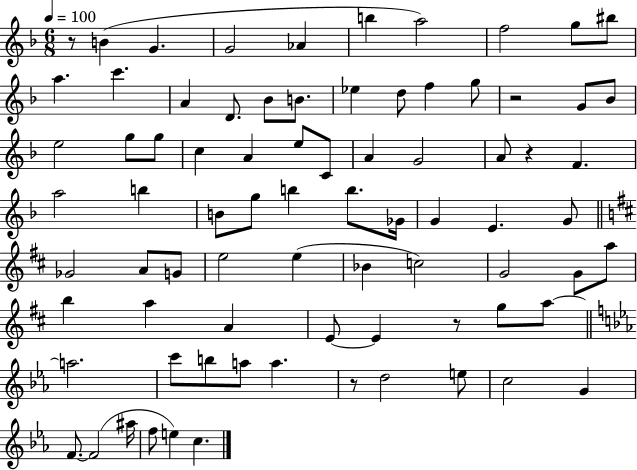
{
  \clef treble
  \numericTimeSignature
  \time 6/8
  \key f \major
  \tempo 4 = 100
  r8 b'4( g'4. | g'2 aes'4 | b''4 a''2) | f''2 g''8 bis''8 | \break a''4. c'''4. | a'4 d'8. bes'8 b'8. | ees''4 d''8 f''4 g''8 | r2 g'8 bes'8 | \break e''2 g''8 g''8 | c''4 a'4 e''8 c'8 | a'4 g'2 | a'8 r4 f'4. | \break a''2 b''4 | b'8 g''8 b''4 b''8. ges'16 | g'4 e'4. g'8 | \bar "||" \break \key d \major ges'2 a'8 g'8 | e''2 e''4( | bes'4 c''2) | g'2 g'8 a''8 | \break b''4 a''4 a'4 | e'8~ e'4 r8 g''8 a''8~ | \bar "||" \break \key c \minor a''2. | c'''8 b''8 a''8 a''4. | r8 d''2 e''8 | c''2 g'4 | \break f'8.~ f'2( ais''16 | f''8 e''4) c''4. | \bar "|."
}